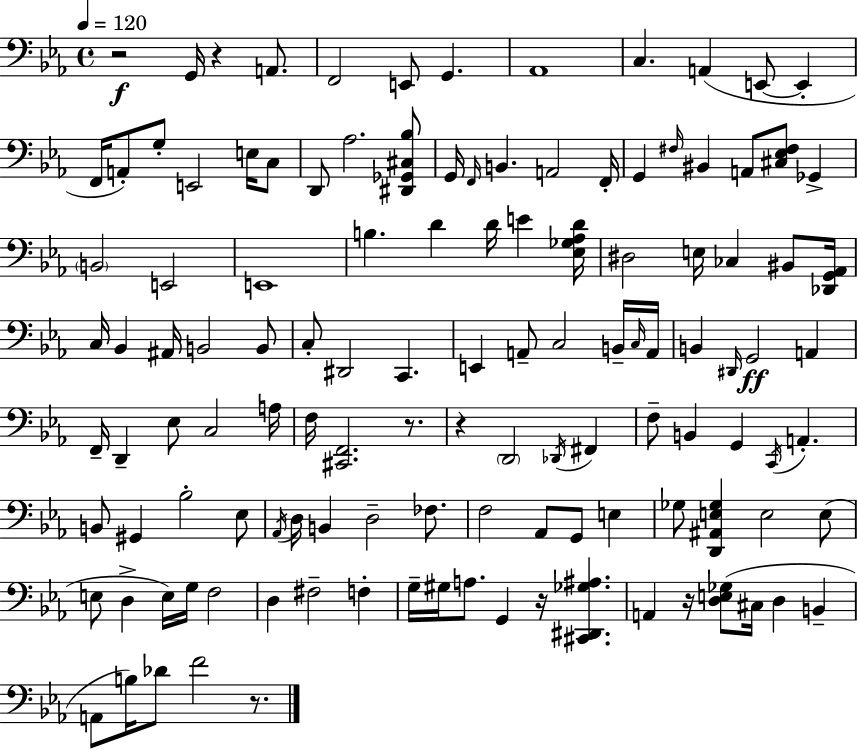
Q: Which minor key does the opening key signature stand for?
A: C minor